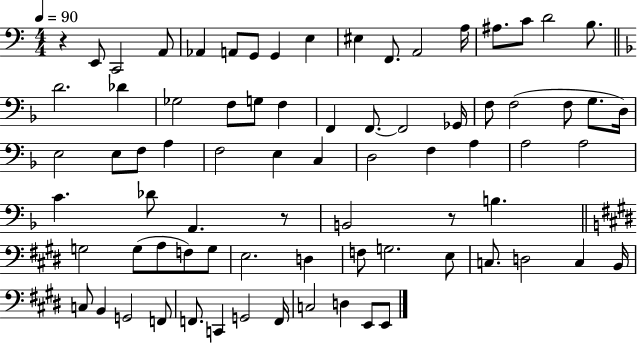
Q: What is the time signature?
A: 4/4